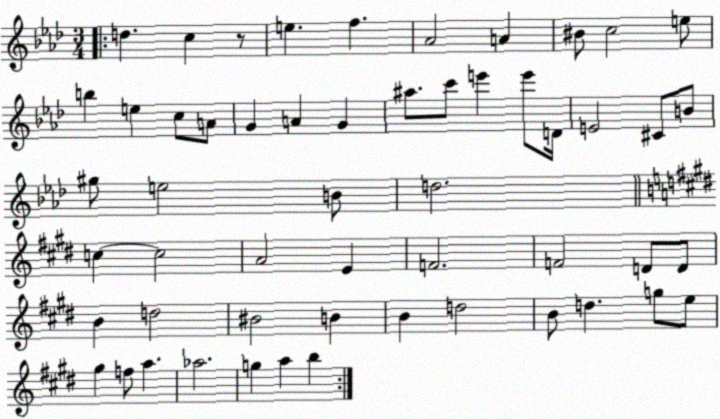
X:1
T:
M:3/4
L:1/8
K:Ab
|: =d3 c2 z | =e3 f3 | A4 =A2 | ^B c4 =e |
=b2 =e2 c =A | G2 =A2 G2 | ^a3/2 c' =e'2 =e' =D/2 | =E4 ^C =B |
^g =e4 =B | =d6 ||
K:E
=c2- =c4 | A4 E2 | =F6 | =F4 =D =D |
B2 =d4 | ^B4 =B2 | B2 =d4 | B =d3 =g e |
g2 =f a3 | _a6 | =g2 a2 b2 :|